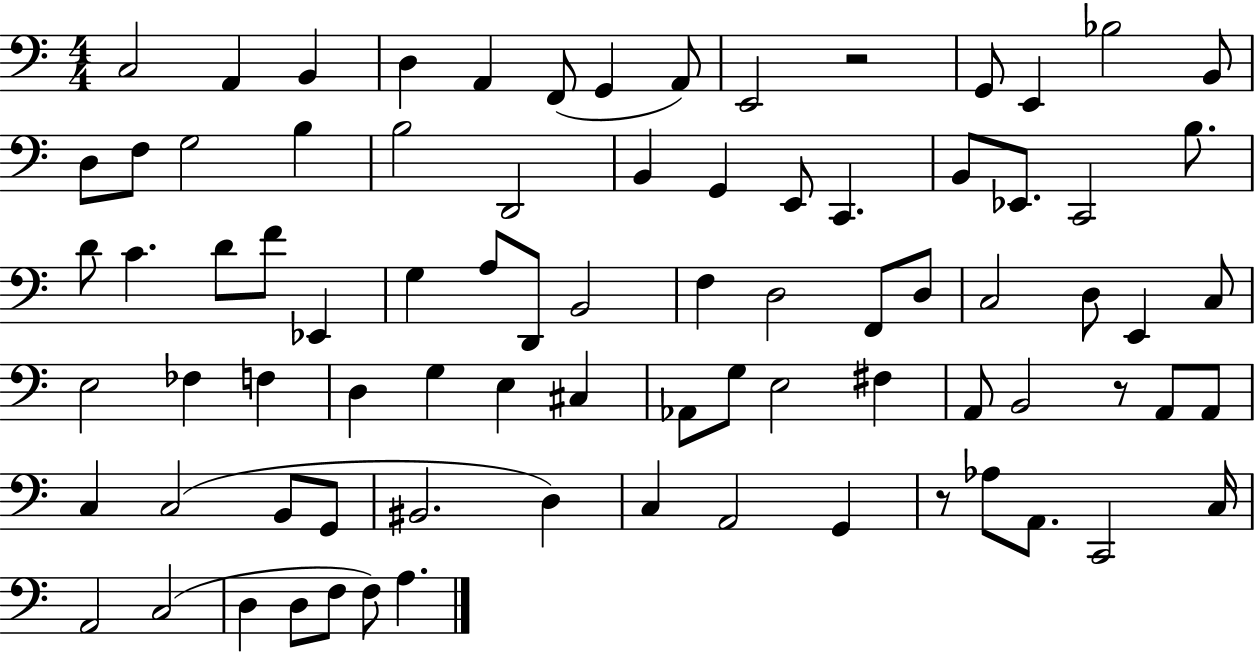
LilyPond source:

{
  \clef bass
  \numericTimeSignature
  \time 4/4
  \key c \major
  c2 a,4 b,4 | d4 a,4 f,8( g,4 a,8) | e,2 r2 | g,8 e,4 bes2 b,8 | \break d8 f8 g2 b4 | b2 d,2 | b,4 g,4 e,8 c,4. | b,8 ees,8. c,2 b8. | \break d'8 c'4. d'8 f'8 ees,4 | g4 a8 d,8 b,2 | f4 d2 f,8 d8 | c2 d8 e,4 c8 | \break e2 fes4 f4 | d4 g4 e4 cis4 | aes,8 g8 e2 fis4 | a,8 b,2 r8 a,8 a,8 | \break c4 c2( b,8 g,8 | bis,2. d4) | c4 a,2 g,4 | r8 aes8 a,8. c,2 c16 | \break a,2 c2( | d4 d8 f8 f8) a4. | \bar "|."
}